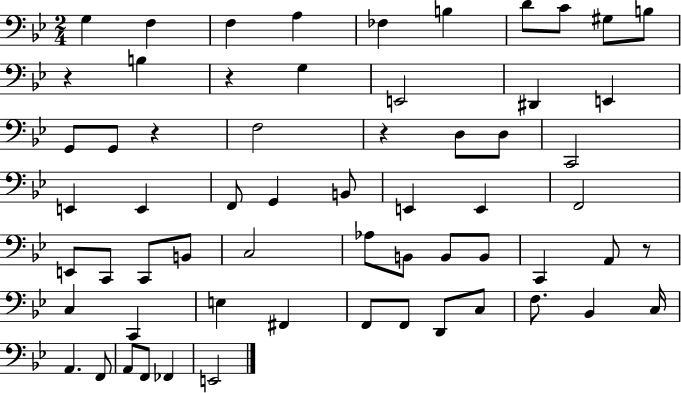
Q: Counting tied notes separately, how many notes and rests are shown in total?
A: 62